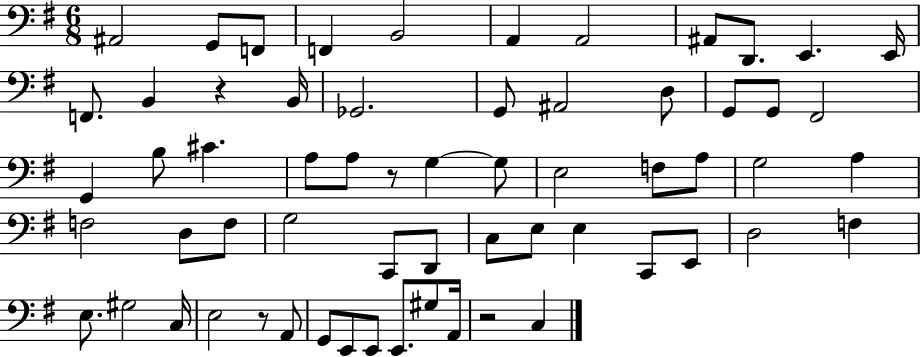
A#2/h G2/e F2/e F2/q B2/h A2/q A2/h A#2/e D2/e. E2/q. E2/s F2/e. B2/q R/q B2/s Gb2/h. G2/e A#2/h D3/e G2/e G2/e F#2/h G2/q B3/e C#4/q. A3/e A3/e R/e G3/q G3/e E3/h F3/e A3/e G3/h A3/q F3/h D3/e F3/e G3/h C2/e D2/e C3/e E3/e E3/q C2/e E2/e D3/h F3/q E3/e. G#3/h C3/s E3/h R/e A2/e G2/e E2/e E2/e E2/e. G#3/e A2/s R/h C3/q